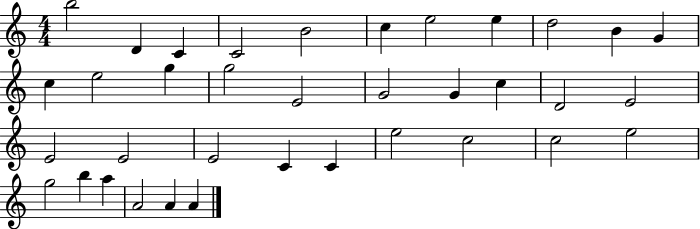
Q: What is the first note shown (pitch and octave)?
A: B5